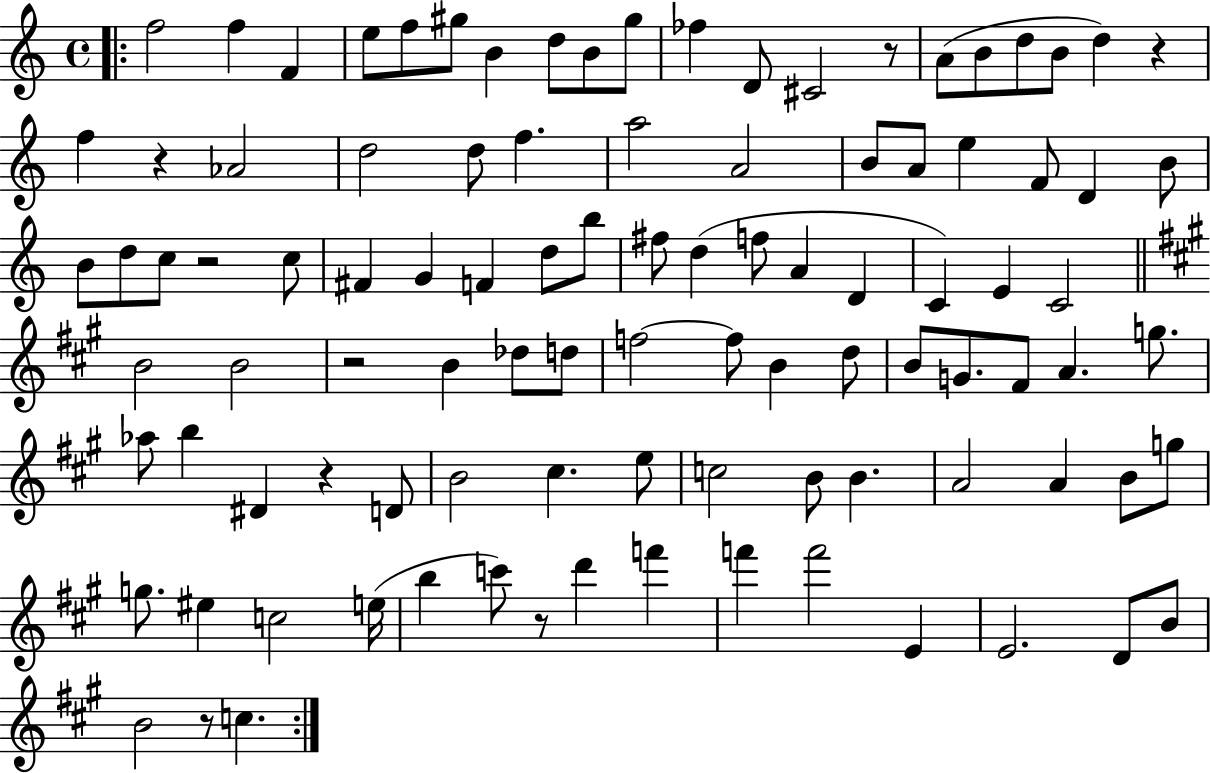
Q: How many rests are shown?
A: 8